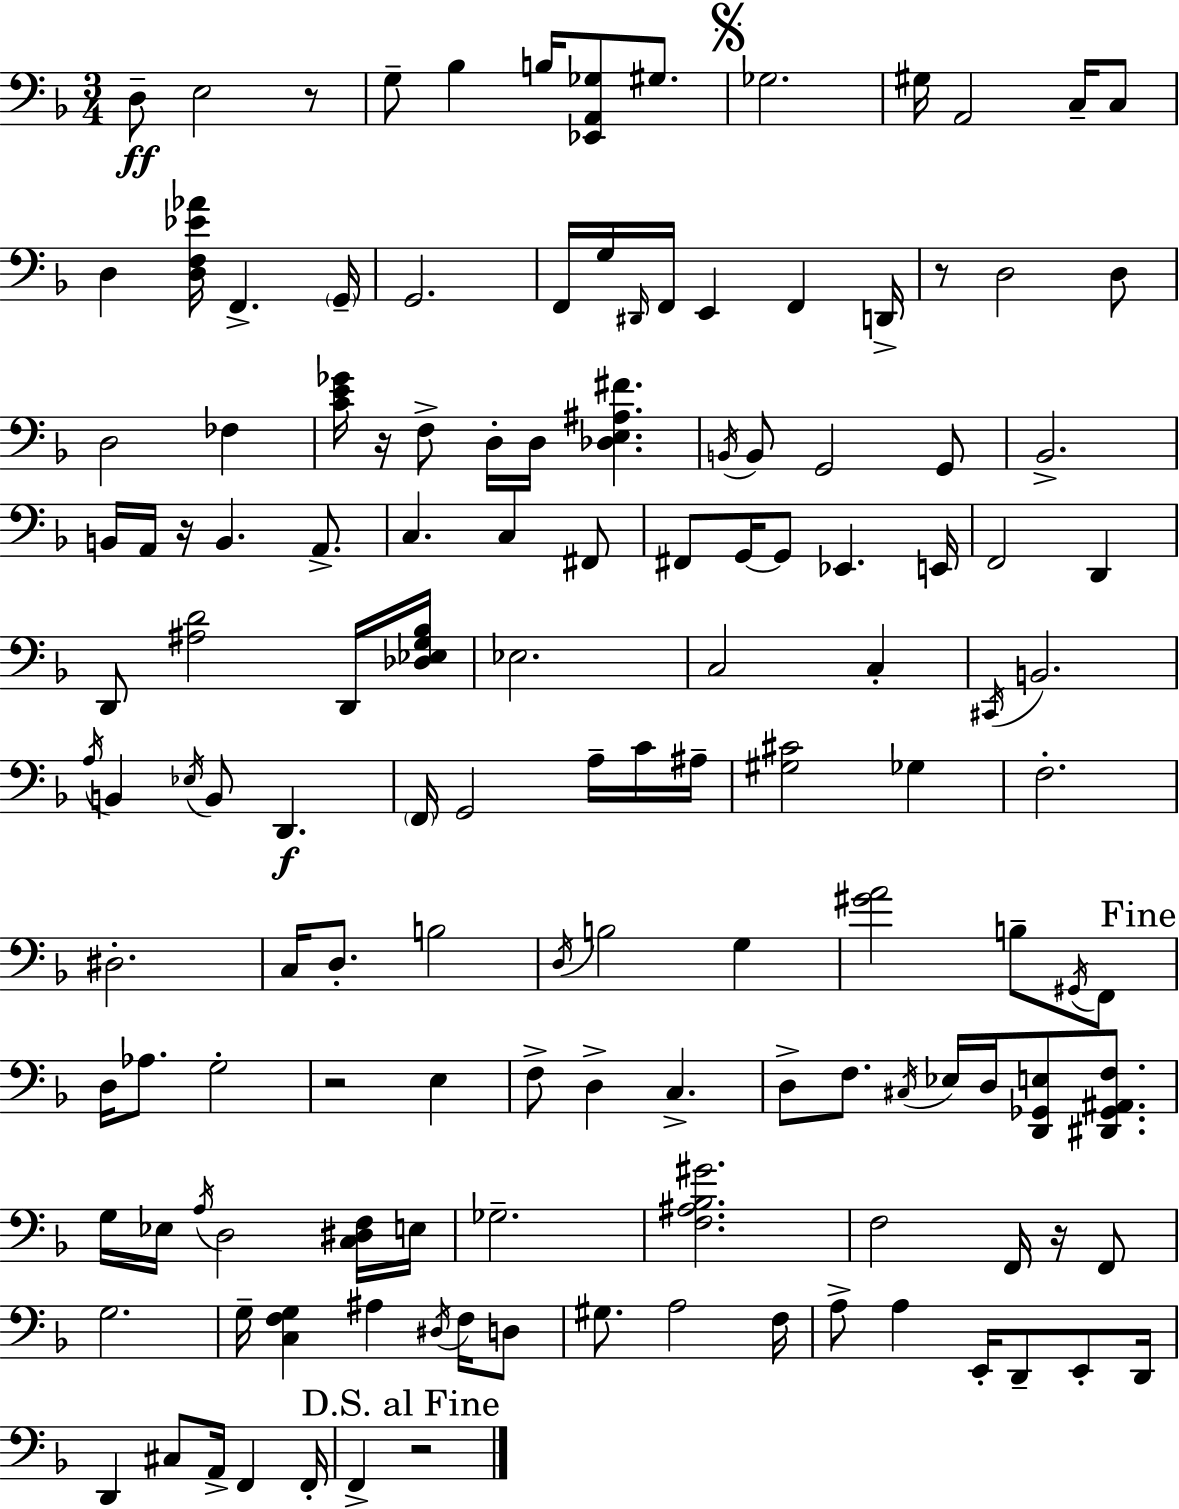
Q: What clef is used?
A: bass